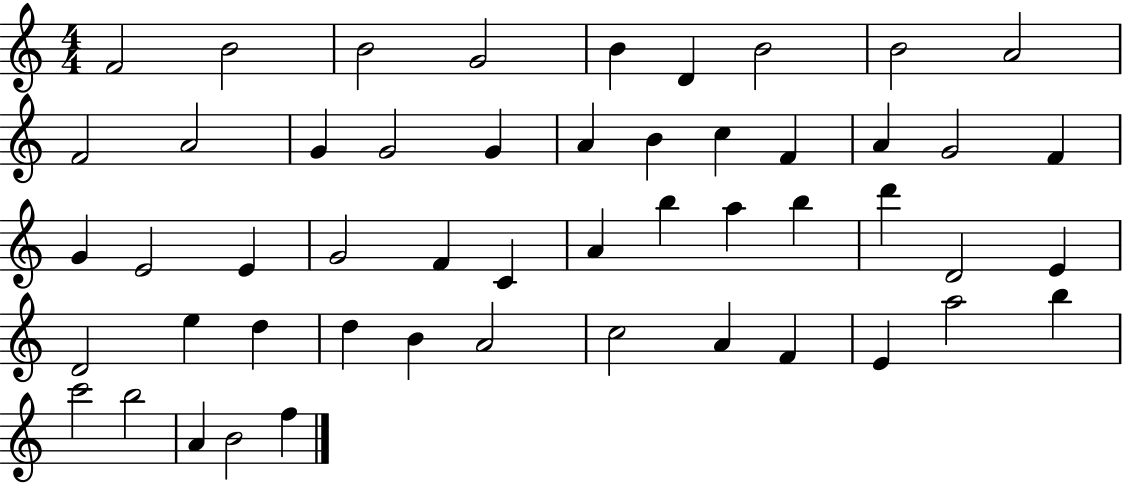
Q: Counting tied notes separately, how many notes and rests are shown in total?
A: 51